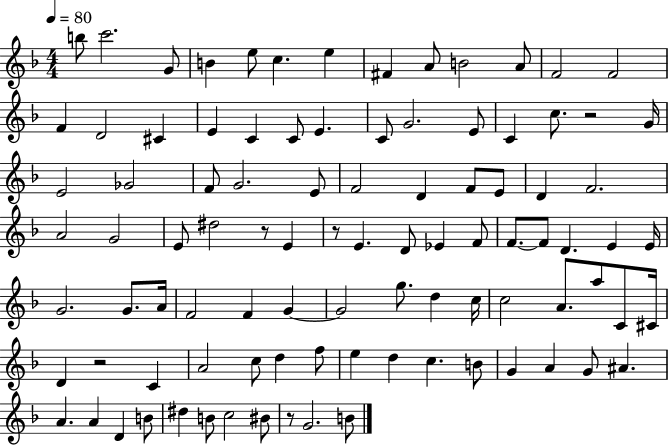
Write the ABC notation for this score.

X:1
T:
M:4/4
L:1/8
Q:1/4=80
K:F
=b c'6 G | =B2 e c3 e2 | ^F2 A =B4 A | F4 F4 |
F2 D4 ^C2 | E2 C2 C E3 | C G6 E | C2 c3/2 z4 G/2 |
E4 _G4 | F G6 E | F4 D2 F E | D2 F6 |
A4 G4 | E ^d4 z E2 | z E3 D _E2 F | F3/2- F D3 E2 E/2 |
G6 G3/2 A/2 | F4 F2 G2- | G4 g3/2 d2 c/2 | c4 A3/2 a C ^C/2 |
D2 z4 C2 | A4 c d2 f | e2 d2 c3 =B | G2 A2 G ^A3 |
A3 A2 D2 =B | ^d2 =B c4 ^B | z G6 =B |]